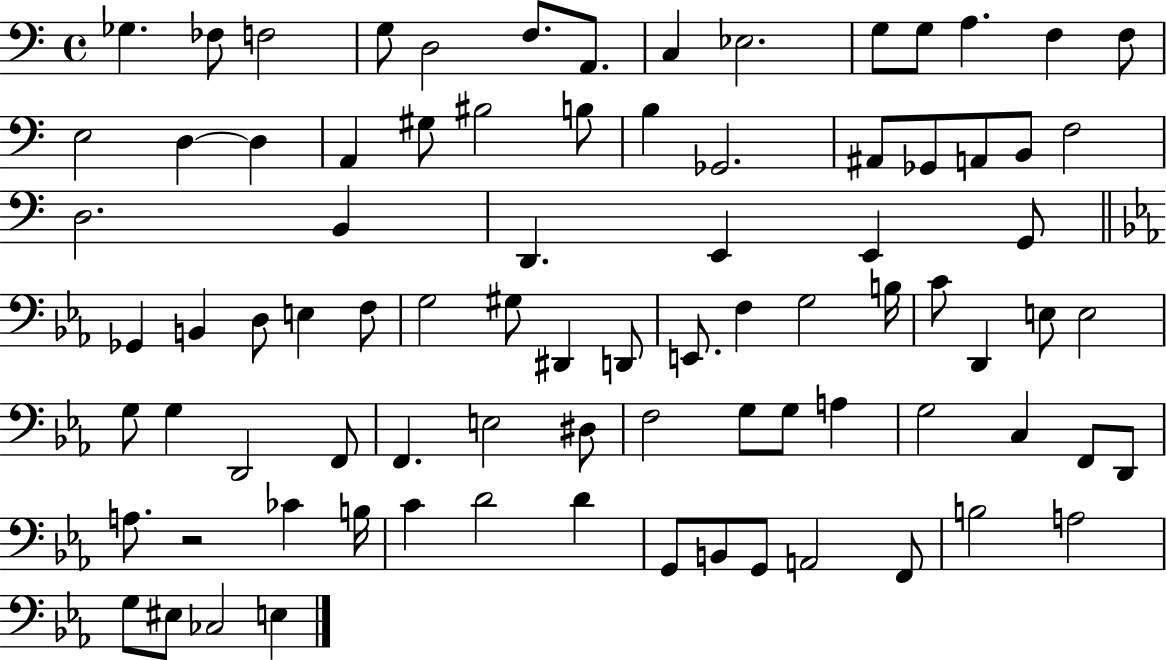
X:1
T:
M:C
L:1/8
K:C clef=bass
_G,3 _F, =F,4 | G, D,4 F,3/2 A,,3/2 | C,2 _E,6 | G, G, A,3 F,2 F, |
E,4 D,2- D,2 | A,,2 ^G, ^B,4 =B, | B,2 _G,,6 | ^A,, _G,, =A,, B,, F,4 |
D,6 B,,2 | D,,3 E,,2 E,,2 G,, ||
K:Eb clef=bass
_G,,2 =B,,2 D, =E,2 F, | G,4 ^G, ^D,,2 =D,, | =E,,3/2 F,2 G,4 =B,/2 | C D,,2 =E, =E,4 |
G, G,2 D,,4 F,, | F,,3 =E,4 ^D, | F,4 G, G, =A,2 | G,4 C,2 F,, D,, |
=A,3/2 z4 _C2 =B,/2 | C2 D4 D2 | G,, =B,, G,, =A,,4 F,, | =B,4 =A,4 |
G, ^E, _C,4 =E,2 |]